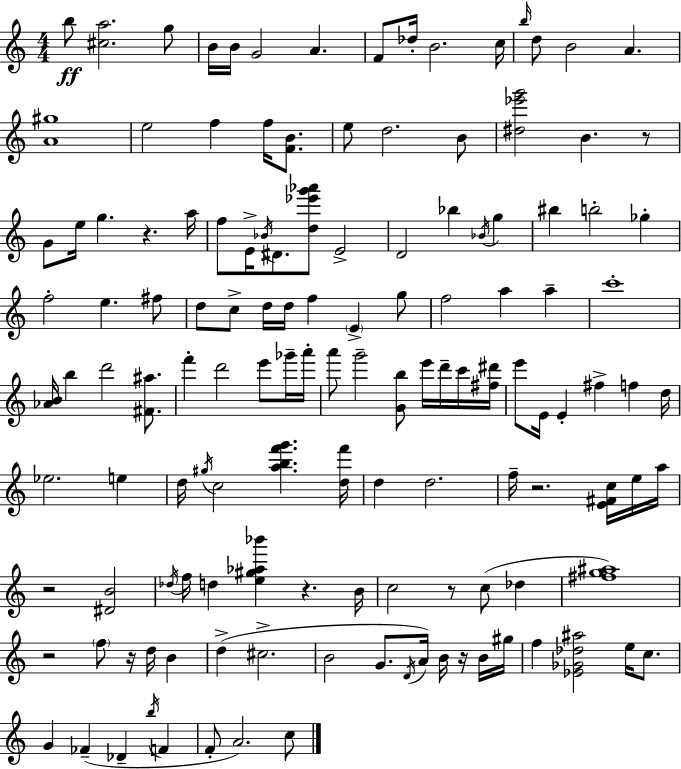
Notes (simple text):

B5/e [C#5,A5]/h. G5/e B4/s B4/s G4/h A4/q. F4/e Db5/s B4/h. C5/s {B5/s} D5/e B4/h A4/q. [A4,G#5]/w E5/h F5/q F5/s [F4,B4]/e. E5/e D5/h. B4/e [D#5,Eb6,G6]/h B4/q. R/e G4/e E5/s G5/q. R/q. A5/s F5/e E4/s {Bb4/s} D#4/e. [D5,Eb6,G6,Ab6]/e E4/h D4/h Bb5/q {Bb4/s} G5/q B#5/q B5/h Gb5/q F5/h E5/q. F#5/e D5/e C5/e D5/s D5/s F5/q E4/q G5/e F5/h A5/q A5/q C6/w [Ab4,B4]/s B5/q D6/h [F#4,A#5]/e. F6/q D6/h E6/e Gb6/s A6/s A6/e G6/h [G4,B5]/e E6/s D6/s C6/s [F#5,D#6]/s E6/e E4/s E4/q F#5/q F5/q D5/s Eb5/h. E5/q D5/s {G#5/s} C5/h [A5,B5,F6,G6]/q. [D5,F6]/s D5/q D5/h. F5/s R/h. [E4,F#4,C5]/s E5/s A5/s R/h [D#4,B4]/h {Db5/s} F5/s D5/q [E5,G#5,Ab5,Bb6]/q R/q. B4/s C5/h R/e C5/e Db5/q [F#5,G5,A#5]/w R/h F5/e R/s D5/s B4/q D5/q C#5/h. B4/h G4/e. {D4/s} A4/s B4/s R/s B4/s G#5/s F5/q [Eb4,Gb4,Db5,A#5]/h E5/s C5/e. G4/q Fb4/q Db4/q {B5/s} F4/q F4/e A4/h. C5/e